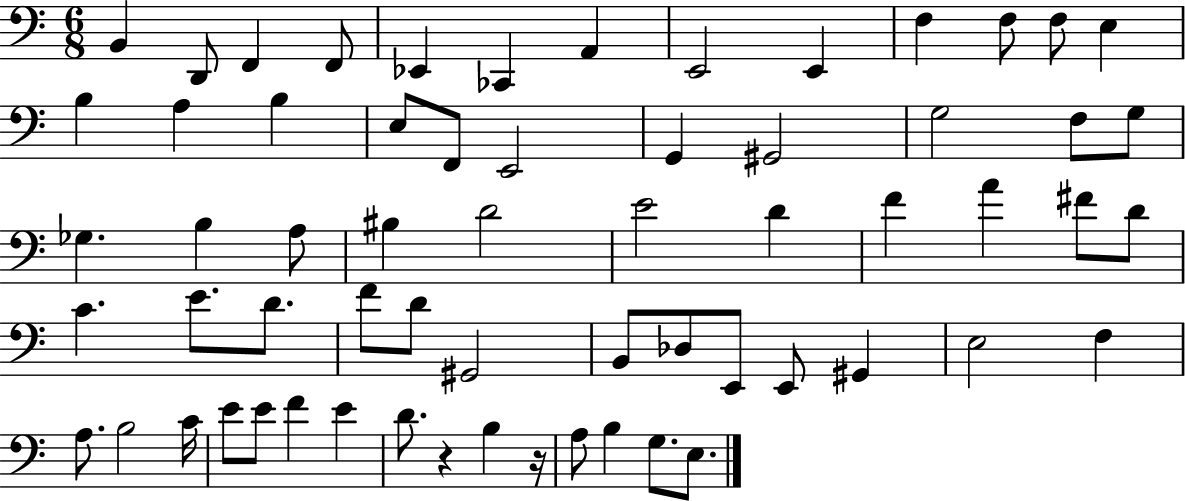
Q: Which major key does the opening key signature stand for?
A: C major